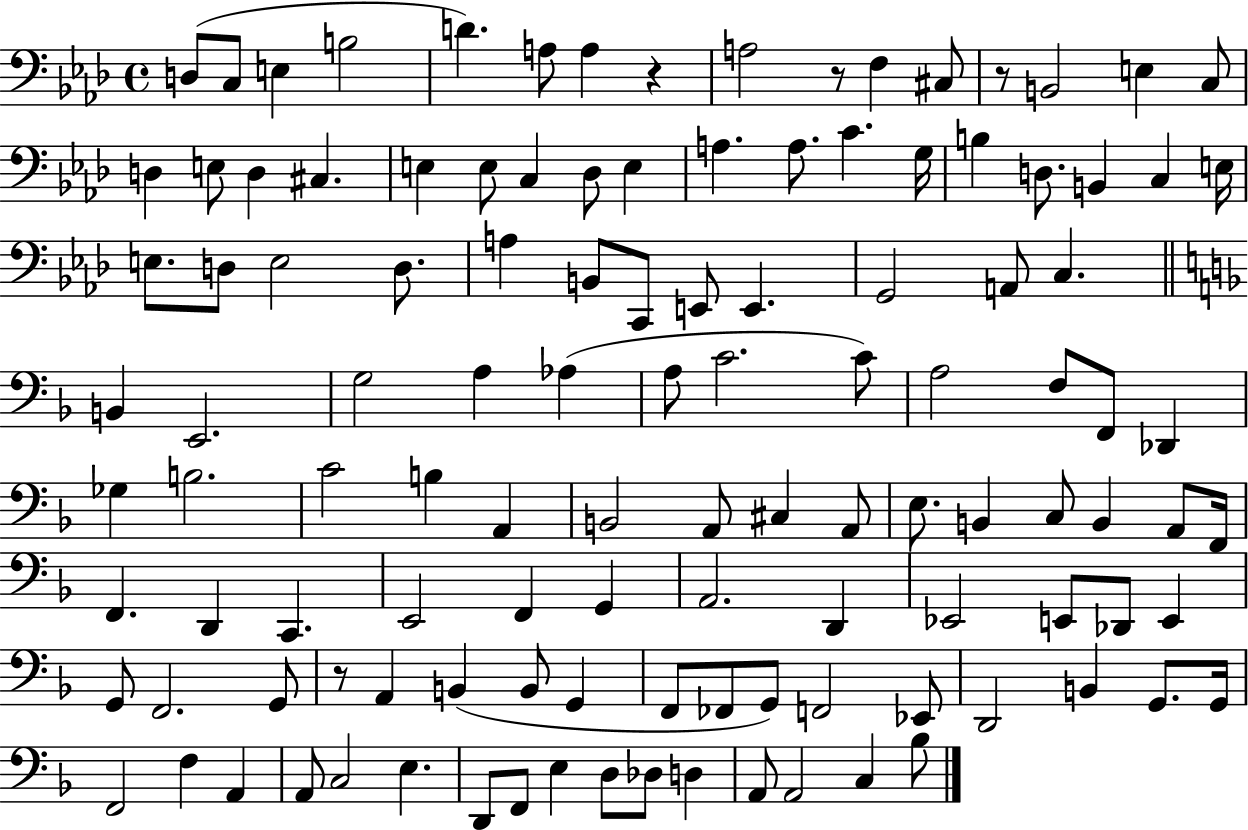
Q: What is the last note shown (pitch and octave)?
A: Bb3